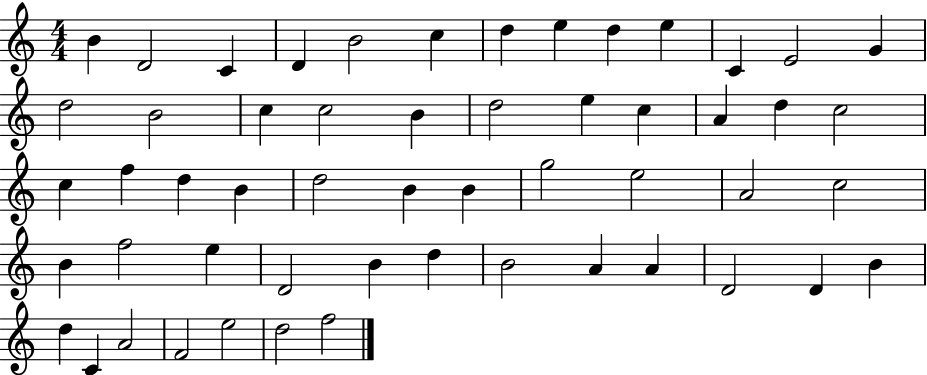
B4/q D4/h C4/q D4/q B4/h C5/q D5/q E5/q D5/q E5/q C4/q E4/h G4/q D5/h B4/h C5/q C5/h B4/q D5/h E5/q C5/q A4/q D5/q C5/h C5/q F5/q D5/q B4/q D5/h B4/q B4/q G5/h E5/h A4/h C5/h B4/q F5/h E5/q D4/h B4/q D5/q B4/h A4/q A4/q D4/h D4/q B4/q D5/q C4/q A4/h F4/h E5/h D5/h F5/h